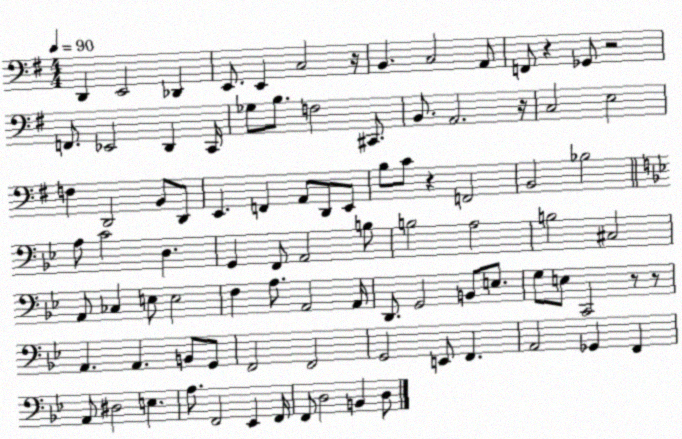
X:1
T:
M:4/4
L:1/8
Q:1/4=90
K:G clef=bass
D,,2 E,,4 _D,,2 | E,,3/2 E,,2 C,4 z/2 | B,,3 C,4 A,, | =F,, z2 _G,, z4 |
=F,,3/2 _E,,4 D,,2 C,,/2 | _G, B,3/2 =F,4 ^C,,3/2 | B,,3/2 A,,6 z/2 | C,4 E,4 |
=F,2 D,,4 B,, D,, | E,,3 =F,,2 A,, D,, E,, | B, C z2 =F,,4 | B,,4 _B,4 ||
K:Bb clef=bass
A, C4 D,3 | G,,2 F,, A,,4 =B, | =B,4 A,4 | =B,4 ^C,4 |
A,, _C,2 =E, =E,4 | F,2 A,3/2 A,,4 A,,/2 | D,,3/2 G,,4 =B,, =E,3/2 | G, =E, C,,4 z z |
A,,3 A,,3 =B,, G,, | F,,4 F,,4 | G,,4 =E,, F,,3 | A,,4 _G,,2 F,,2 |
A,, ^D,4 =E,3 | A,3/2 F,,4 E,,2 F,,/2 | F,, D,4 =B,,2 D, |]